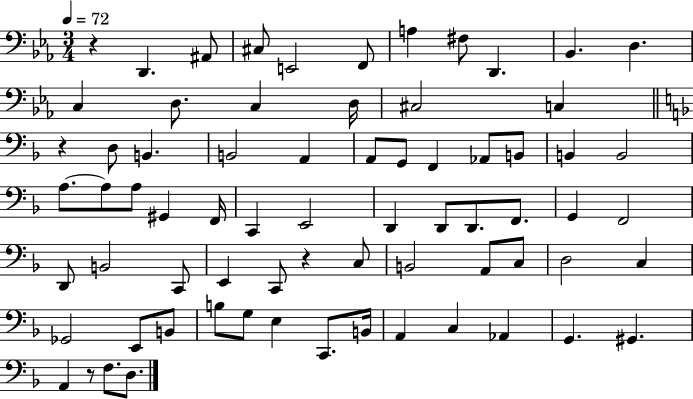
{
  \clef bass
  \numericTimeSignature
  \time 3/4
  \key ees \major
  \tempo 4 = 72
  r4 d,4. ais,8 | cis8 e,2 f,8 | a4 fis8 d,4. | bes,4. d4. | \break c4 d8. c4 d16 | cis2 c4 | \bar "||" \break \key d \minor r4 d8 b,4. | b,2 a,4 | a,8 g,8 f,4 aes,8 b,8 | b,4 b,2 | \break a8.~ a8 a8 gis,4 f,16 | c,4 e,2 | d,4 d,8 d,8. f,8. | g,4 f,2 | \break d,8 b,2 c,8 | e,4 c,8 r4 c8 | b,2 a,8 c8 | d2 c4 | \break ges,2 e,8 b,8 | b8 g8 e4 c,8. b,16 | a,4 c4 aes,4 | g,4. gis,4. | \break a,4 r8 f8. d8. | \bar "|."
}